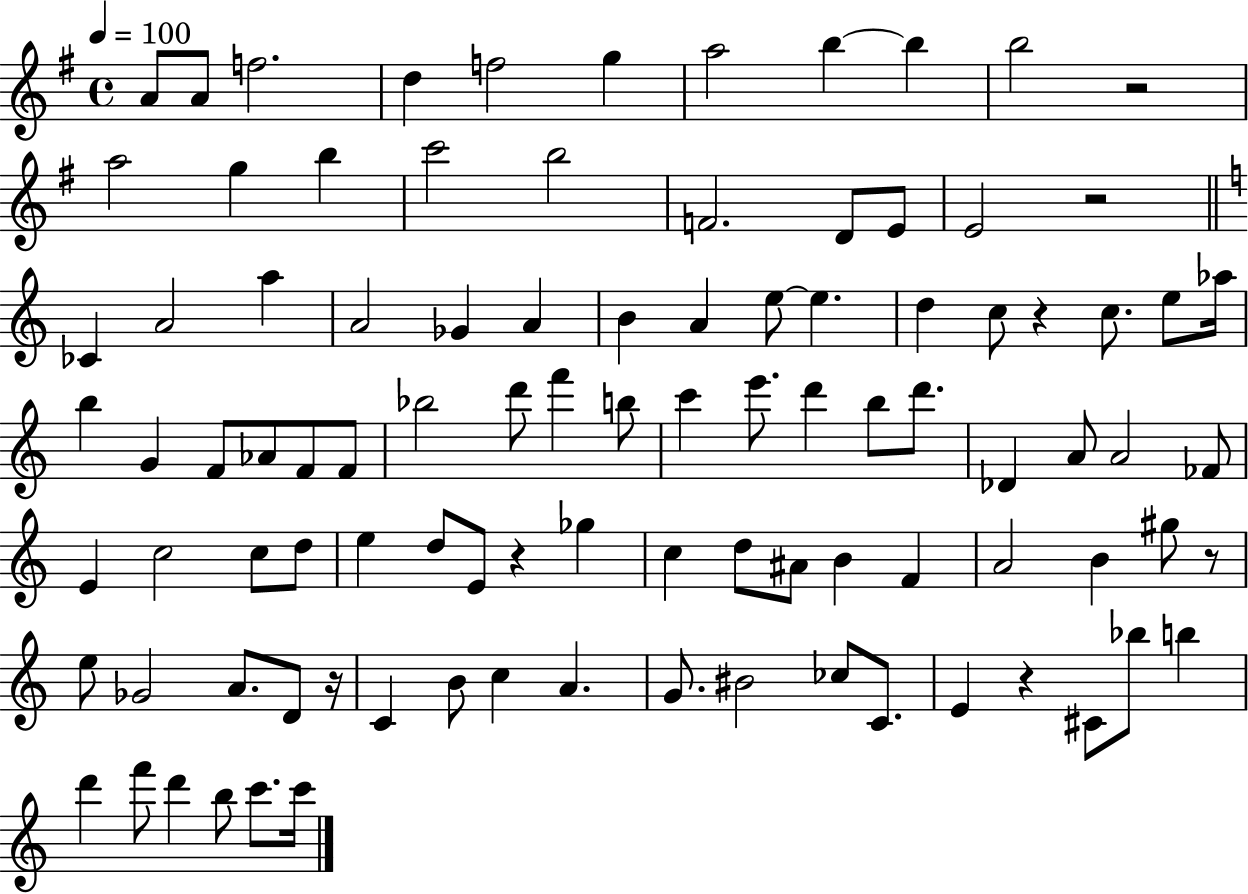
A4/e A4/e F5/h. D5/q F5/h G5/q A5/h B5/q B5/q B5/h R/h A5/h G5/q B5/q C6/h B5/h F4/h. D4/e E4/e E4/h R/h Cb4/q A4/h A5/q A4/h Gb4/q A4/q B4/q A4/q E5/e E5/q. D5/q C5/e R/q C5/e. E5/e Ab5/s B5/q G4/q F4/e Ab4/e F4/e F4/e Bb5/h D6/e F6/q B5/e C6/q E6/e. D6/q B5/e D6/e. Db4/q A4/e A4/h Fb4/e E4/q C5/h C5/e D5/e E5/q D5/e E4/e R/q Gb5/q C5/q D5/e A#4/e B4/q F4/q A4/h B4/q G#5/e R/e E5/e Gb4/h A4/e. D4/e R/s C4/q B4/e C5/q A4/q. G4/e. B#4/h Cb5/e C4/e. E4/q R/q C#4/e Bb5/e B5/q D6/q F6/e D6/q B5/e C6/e. C6/s